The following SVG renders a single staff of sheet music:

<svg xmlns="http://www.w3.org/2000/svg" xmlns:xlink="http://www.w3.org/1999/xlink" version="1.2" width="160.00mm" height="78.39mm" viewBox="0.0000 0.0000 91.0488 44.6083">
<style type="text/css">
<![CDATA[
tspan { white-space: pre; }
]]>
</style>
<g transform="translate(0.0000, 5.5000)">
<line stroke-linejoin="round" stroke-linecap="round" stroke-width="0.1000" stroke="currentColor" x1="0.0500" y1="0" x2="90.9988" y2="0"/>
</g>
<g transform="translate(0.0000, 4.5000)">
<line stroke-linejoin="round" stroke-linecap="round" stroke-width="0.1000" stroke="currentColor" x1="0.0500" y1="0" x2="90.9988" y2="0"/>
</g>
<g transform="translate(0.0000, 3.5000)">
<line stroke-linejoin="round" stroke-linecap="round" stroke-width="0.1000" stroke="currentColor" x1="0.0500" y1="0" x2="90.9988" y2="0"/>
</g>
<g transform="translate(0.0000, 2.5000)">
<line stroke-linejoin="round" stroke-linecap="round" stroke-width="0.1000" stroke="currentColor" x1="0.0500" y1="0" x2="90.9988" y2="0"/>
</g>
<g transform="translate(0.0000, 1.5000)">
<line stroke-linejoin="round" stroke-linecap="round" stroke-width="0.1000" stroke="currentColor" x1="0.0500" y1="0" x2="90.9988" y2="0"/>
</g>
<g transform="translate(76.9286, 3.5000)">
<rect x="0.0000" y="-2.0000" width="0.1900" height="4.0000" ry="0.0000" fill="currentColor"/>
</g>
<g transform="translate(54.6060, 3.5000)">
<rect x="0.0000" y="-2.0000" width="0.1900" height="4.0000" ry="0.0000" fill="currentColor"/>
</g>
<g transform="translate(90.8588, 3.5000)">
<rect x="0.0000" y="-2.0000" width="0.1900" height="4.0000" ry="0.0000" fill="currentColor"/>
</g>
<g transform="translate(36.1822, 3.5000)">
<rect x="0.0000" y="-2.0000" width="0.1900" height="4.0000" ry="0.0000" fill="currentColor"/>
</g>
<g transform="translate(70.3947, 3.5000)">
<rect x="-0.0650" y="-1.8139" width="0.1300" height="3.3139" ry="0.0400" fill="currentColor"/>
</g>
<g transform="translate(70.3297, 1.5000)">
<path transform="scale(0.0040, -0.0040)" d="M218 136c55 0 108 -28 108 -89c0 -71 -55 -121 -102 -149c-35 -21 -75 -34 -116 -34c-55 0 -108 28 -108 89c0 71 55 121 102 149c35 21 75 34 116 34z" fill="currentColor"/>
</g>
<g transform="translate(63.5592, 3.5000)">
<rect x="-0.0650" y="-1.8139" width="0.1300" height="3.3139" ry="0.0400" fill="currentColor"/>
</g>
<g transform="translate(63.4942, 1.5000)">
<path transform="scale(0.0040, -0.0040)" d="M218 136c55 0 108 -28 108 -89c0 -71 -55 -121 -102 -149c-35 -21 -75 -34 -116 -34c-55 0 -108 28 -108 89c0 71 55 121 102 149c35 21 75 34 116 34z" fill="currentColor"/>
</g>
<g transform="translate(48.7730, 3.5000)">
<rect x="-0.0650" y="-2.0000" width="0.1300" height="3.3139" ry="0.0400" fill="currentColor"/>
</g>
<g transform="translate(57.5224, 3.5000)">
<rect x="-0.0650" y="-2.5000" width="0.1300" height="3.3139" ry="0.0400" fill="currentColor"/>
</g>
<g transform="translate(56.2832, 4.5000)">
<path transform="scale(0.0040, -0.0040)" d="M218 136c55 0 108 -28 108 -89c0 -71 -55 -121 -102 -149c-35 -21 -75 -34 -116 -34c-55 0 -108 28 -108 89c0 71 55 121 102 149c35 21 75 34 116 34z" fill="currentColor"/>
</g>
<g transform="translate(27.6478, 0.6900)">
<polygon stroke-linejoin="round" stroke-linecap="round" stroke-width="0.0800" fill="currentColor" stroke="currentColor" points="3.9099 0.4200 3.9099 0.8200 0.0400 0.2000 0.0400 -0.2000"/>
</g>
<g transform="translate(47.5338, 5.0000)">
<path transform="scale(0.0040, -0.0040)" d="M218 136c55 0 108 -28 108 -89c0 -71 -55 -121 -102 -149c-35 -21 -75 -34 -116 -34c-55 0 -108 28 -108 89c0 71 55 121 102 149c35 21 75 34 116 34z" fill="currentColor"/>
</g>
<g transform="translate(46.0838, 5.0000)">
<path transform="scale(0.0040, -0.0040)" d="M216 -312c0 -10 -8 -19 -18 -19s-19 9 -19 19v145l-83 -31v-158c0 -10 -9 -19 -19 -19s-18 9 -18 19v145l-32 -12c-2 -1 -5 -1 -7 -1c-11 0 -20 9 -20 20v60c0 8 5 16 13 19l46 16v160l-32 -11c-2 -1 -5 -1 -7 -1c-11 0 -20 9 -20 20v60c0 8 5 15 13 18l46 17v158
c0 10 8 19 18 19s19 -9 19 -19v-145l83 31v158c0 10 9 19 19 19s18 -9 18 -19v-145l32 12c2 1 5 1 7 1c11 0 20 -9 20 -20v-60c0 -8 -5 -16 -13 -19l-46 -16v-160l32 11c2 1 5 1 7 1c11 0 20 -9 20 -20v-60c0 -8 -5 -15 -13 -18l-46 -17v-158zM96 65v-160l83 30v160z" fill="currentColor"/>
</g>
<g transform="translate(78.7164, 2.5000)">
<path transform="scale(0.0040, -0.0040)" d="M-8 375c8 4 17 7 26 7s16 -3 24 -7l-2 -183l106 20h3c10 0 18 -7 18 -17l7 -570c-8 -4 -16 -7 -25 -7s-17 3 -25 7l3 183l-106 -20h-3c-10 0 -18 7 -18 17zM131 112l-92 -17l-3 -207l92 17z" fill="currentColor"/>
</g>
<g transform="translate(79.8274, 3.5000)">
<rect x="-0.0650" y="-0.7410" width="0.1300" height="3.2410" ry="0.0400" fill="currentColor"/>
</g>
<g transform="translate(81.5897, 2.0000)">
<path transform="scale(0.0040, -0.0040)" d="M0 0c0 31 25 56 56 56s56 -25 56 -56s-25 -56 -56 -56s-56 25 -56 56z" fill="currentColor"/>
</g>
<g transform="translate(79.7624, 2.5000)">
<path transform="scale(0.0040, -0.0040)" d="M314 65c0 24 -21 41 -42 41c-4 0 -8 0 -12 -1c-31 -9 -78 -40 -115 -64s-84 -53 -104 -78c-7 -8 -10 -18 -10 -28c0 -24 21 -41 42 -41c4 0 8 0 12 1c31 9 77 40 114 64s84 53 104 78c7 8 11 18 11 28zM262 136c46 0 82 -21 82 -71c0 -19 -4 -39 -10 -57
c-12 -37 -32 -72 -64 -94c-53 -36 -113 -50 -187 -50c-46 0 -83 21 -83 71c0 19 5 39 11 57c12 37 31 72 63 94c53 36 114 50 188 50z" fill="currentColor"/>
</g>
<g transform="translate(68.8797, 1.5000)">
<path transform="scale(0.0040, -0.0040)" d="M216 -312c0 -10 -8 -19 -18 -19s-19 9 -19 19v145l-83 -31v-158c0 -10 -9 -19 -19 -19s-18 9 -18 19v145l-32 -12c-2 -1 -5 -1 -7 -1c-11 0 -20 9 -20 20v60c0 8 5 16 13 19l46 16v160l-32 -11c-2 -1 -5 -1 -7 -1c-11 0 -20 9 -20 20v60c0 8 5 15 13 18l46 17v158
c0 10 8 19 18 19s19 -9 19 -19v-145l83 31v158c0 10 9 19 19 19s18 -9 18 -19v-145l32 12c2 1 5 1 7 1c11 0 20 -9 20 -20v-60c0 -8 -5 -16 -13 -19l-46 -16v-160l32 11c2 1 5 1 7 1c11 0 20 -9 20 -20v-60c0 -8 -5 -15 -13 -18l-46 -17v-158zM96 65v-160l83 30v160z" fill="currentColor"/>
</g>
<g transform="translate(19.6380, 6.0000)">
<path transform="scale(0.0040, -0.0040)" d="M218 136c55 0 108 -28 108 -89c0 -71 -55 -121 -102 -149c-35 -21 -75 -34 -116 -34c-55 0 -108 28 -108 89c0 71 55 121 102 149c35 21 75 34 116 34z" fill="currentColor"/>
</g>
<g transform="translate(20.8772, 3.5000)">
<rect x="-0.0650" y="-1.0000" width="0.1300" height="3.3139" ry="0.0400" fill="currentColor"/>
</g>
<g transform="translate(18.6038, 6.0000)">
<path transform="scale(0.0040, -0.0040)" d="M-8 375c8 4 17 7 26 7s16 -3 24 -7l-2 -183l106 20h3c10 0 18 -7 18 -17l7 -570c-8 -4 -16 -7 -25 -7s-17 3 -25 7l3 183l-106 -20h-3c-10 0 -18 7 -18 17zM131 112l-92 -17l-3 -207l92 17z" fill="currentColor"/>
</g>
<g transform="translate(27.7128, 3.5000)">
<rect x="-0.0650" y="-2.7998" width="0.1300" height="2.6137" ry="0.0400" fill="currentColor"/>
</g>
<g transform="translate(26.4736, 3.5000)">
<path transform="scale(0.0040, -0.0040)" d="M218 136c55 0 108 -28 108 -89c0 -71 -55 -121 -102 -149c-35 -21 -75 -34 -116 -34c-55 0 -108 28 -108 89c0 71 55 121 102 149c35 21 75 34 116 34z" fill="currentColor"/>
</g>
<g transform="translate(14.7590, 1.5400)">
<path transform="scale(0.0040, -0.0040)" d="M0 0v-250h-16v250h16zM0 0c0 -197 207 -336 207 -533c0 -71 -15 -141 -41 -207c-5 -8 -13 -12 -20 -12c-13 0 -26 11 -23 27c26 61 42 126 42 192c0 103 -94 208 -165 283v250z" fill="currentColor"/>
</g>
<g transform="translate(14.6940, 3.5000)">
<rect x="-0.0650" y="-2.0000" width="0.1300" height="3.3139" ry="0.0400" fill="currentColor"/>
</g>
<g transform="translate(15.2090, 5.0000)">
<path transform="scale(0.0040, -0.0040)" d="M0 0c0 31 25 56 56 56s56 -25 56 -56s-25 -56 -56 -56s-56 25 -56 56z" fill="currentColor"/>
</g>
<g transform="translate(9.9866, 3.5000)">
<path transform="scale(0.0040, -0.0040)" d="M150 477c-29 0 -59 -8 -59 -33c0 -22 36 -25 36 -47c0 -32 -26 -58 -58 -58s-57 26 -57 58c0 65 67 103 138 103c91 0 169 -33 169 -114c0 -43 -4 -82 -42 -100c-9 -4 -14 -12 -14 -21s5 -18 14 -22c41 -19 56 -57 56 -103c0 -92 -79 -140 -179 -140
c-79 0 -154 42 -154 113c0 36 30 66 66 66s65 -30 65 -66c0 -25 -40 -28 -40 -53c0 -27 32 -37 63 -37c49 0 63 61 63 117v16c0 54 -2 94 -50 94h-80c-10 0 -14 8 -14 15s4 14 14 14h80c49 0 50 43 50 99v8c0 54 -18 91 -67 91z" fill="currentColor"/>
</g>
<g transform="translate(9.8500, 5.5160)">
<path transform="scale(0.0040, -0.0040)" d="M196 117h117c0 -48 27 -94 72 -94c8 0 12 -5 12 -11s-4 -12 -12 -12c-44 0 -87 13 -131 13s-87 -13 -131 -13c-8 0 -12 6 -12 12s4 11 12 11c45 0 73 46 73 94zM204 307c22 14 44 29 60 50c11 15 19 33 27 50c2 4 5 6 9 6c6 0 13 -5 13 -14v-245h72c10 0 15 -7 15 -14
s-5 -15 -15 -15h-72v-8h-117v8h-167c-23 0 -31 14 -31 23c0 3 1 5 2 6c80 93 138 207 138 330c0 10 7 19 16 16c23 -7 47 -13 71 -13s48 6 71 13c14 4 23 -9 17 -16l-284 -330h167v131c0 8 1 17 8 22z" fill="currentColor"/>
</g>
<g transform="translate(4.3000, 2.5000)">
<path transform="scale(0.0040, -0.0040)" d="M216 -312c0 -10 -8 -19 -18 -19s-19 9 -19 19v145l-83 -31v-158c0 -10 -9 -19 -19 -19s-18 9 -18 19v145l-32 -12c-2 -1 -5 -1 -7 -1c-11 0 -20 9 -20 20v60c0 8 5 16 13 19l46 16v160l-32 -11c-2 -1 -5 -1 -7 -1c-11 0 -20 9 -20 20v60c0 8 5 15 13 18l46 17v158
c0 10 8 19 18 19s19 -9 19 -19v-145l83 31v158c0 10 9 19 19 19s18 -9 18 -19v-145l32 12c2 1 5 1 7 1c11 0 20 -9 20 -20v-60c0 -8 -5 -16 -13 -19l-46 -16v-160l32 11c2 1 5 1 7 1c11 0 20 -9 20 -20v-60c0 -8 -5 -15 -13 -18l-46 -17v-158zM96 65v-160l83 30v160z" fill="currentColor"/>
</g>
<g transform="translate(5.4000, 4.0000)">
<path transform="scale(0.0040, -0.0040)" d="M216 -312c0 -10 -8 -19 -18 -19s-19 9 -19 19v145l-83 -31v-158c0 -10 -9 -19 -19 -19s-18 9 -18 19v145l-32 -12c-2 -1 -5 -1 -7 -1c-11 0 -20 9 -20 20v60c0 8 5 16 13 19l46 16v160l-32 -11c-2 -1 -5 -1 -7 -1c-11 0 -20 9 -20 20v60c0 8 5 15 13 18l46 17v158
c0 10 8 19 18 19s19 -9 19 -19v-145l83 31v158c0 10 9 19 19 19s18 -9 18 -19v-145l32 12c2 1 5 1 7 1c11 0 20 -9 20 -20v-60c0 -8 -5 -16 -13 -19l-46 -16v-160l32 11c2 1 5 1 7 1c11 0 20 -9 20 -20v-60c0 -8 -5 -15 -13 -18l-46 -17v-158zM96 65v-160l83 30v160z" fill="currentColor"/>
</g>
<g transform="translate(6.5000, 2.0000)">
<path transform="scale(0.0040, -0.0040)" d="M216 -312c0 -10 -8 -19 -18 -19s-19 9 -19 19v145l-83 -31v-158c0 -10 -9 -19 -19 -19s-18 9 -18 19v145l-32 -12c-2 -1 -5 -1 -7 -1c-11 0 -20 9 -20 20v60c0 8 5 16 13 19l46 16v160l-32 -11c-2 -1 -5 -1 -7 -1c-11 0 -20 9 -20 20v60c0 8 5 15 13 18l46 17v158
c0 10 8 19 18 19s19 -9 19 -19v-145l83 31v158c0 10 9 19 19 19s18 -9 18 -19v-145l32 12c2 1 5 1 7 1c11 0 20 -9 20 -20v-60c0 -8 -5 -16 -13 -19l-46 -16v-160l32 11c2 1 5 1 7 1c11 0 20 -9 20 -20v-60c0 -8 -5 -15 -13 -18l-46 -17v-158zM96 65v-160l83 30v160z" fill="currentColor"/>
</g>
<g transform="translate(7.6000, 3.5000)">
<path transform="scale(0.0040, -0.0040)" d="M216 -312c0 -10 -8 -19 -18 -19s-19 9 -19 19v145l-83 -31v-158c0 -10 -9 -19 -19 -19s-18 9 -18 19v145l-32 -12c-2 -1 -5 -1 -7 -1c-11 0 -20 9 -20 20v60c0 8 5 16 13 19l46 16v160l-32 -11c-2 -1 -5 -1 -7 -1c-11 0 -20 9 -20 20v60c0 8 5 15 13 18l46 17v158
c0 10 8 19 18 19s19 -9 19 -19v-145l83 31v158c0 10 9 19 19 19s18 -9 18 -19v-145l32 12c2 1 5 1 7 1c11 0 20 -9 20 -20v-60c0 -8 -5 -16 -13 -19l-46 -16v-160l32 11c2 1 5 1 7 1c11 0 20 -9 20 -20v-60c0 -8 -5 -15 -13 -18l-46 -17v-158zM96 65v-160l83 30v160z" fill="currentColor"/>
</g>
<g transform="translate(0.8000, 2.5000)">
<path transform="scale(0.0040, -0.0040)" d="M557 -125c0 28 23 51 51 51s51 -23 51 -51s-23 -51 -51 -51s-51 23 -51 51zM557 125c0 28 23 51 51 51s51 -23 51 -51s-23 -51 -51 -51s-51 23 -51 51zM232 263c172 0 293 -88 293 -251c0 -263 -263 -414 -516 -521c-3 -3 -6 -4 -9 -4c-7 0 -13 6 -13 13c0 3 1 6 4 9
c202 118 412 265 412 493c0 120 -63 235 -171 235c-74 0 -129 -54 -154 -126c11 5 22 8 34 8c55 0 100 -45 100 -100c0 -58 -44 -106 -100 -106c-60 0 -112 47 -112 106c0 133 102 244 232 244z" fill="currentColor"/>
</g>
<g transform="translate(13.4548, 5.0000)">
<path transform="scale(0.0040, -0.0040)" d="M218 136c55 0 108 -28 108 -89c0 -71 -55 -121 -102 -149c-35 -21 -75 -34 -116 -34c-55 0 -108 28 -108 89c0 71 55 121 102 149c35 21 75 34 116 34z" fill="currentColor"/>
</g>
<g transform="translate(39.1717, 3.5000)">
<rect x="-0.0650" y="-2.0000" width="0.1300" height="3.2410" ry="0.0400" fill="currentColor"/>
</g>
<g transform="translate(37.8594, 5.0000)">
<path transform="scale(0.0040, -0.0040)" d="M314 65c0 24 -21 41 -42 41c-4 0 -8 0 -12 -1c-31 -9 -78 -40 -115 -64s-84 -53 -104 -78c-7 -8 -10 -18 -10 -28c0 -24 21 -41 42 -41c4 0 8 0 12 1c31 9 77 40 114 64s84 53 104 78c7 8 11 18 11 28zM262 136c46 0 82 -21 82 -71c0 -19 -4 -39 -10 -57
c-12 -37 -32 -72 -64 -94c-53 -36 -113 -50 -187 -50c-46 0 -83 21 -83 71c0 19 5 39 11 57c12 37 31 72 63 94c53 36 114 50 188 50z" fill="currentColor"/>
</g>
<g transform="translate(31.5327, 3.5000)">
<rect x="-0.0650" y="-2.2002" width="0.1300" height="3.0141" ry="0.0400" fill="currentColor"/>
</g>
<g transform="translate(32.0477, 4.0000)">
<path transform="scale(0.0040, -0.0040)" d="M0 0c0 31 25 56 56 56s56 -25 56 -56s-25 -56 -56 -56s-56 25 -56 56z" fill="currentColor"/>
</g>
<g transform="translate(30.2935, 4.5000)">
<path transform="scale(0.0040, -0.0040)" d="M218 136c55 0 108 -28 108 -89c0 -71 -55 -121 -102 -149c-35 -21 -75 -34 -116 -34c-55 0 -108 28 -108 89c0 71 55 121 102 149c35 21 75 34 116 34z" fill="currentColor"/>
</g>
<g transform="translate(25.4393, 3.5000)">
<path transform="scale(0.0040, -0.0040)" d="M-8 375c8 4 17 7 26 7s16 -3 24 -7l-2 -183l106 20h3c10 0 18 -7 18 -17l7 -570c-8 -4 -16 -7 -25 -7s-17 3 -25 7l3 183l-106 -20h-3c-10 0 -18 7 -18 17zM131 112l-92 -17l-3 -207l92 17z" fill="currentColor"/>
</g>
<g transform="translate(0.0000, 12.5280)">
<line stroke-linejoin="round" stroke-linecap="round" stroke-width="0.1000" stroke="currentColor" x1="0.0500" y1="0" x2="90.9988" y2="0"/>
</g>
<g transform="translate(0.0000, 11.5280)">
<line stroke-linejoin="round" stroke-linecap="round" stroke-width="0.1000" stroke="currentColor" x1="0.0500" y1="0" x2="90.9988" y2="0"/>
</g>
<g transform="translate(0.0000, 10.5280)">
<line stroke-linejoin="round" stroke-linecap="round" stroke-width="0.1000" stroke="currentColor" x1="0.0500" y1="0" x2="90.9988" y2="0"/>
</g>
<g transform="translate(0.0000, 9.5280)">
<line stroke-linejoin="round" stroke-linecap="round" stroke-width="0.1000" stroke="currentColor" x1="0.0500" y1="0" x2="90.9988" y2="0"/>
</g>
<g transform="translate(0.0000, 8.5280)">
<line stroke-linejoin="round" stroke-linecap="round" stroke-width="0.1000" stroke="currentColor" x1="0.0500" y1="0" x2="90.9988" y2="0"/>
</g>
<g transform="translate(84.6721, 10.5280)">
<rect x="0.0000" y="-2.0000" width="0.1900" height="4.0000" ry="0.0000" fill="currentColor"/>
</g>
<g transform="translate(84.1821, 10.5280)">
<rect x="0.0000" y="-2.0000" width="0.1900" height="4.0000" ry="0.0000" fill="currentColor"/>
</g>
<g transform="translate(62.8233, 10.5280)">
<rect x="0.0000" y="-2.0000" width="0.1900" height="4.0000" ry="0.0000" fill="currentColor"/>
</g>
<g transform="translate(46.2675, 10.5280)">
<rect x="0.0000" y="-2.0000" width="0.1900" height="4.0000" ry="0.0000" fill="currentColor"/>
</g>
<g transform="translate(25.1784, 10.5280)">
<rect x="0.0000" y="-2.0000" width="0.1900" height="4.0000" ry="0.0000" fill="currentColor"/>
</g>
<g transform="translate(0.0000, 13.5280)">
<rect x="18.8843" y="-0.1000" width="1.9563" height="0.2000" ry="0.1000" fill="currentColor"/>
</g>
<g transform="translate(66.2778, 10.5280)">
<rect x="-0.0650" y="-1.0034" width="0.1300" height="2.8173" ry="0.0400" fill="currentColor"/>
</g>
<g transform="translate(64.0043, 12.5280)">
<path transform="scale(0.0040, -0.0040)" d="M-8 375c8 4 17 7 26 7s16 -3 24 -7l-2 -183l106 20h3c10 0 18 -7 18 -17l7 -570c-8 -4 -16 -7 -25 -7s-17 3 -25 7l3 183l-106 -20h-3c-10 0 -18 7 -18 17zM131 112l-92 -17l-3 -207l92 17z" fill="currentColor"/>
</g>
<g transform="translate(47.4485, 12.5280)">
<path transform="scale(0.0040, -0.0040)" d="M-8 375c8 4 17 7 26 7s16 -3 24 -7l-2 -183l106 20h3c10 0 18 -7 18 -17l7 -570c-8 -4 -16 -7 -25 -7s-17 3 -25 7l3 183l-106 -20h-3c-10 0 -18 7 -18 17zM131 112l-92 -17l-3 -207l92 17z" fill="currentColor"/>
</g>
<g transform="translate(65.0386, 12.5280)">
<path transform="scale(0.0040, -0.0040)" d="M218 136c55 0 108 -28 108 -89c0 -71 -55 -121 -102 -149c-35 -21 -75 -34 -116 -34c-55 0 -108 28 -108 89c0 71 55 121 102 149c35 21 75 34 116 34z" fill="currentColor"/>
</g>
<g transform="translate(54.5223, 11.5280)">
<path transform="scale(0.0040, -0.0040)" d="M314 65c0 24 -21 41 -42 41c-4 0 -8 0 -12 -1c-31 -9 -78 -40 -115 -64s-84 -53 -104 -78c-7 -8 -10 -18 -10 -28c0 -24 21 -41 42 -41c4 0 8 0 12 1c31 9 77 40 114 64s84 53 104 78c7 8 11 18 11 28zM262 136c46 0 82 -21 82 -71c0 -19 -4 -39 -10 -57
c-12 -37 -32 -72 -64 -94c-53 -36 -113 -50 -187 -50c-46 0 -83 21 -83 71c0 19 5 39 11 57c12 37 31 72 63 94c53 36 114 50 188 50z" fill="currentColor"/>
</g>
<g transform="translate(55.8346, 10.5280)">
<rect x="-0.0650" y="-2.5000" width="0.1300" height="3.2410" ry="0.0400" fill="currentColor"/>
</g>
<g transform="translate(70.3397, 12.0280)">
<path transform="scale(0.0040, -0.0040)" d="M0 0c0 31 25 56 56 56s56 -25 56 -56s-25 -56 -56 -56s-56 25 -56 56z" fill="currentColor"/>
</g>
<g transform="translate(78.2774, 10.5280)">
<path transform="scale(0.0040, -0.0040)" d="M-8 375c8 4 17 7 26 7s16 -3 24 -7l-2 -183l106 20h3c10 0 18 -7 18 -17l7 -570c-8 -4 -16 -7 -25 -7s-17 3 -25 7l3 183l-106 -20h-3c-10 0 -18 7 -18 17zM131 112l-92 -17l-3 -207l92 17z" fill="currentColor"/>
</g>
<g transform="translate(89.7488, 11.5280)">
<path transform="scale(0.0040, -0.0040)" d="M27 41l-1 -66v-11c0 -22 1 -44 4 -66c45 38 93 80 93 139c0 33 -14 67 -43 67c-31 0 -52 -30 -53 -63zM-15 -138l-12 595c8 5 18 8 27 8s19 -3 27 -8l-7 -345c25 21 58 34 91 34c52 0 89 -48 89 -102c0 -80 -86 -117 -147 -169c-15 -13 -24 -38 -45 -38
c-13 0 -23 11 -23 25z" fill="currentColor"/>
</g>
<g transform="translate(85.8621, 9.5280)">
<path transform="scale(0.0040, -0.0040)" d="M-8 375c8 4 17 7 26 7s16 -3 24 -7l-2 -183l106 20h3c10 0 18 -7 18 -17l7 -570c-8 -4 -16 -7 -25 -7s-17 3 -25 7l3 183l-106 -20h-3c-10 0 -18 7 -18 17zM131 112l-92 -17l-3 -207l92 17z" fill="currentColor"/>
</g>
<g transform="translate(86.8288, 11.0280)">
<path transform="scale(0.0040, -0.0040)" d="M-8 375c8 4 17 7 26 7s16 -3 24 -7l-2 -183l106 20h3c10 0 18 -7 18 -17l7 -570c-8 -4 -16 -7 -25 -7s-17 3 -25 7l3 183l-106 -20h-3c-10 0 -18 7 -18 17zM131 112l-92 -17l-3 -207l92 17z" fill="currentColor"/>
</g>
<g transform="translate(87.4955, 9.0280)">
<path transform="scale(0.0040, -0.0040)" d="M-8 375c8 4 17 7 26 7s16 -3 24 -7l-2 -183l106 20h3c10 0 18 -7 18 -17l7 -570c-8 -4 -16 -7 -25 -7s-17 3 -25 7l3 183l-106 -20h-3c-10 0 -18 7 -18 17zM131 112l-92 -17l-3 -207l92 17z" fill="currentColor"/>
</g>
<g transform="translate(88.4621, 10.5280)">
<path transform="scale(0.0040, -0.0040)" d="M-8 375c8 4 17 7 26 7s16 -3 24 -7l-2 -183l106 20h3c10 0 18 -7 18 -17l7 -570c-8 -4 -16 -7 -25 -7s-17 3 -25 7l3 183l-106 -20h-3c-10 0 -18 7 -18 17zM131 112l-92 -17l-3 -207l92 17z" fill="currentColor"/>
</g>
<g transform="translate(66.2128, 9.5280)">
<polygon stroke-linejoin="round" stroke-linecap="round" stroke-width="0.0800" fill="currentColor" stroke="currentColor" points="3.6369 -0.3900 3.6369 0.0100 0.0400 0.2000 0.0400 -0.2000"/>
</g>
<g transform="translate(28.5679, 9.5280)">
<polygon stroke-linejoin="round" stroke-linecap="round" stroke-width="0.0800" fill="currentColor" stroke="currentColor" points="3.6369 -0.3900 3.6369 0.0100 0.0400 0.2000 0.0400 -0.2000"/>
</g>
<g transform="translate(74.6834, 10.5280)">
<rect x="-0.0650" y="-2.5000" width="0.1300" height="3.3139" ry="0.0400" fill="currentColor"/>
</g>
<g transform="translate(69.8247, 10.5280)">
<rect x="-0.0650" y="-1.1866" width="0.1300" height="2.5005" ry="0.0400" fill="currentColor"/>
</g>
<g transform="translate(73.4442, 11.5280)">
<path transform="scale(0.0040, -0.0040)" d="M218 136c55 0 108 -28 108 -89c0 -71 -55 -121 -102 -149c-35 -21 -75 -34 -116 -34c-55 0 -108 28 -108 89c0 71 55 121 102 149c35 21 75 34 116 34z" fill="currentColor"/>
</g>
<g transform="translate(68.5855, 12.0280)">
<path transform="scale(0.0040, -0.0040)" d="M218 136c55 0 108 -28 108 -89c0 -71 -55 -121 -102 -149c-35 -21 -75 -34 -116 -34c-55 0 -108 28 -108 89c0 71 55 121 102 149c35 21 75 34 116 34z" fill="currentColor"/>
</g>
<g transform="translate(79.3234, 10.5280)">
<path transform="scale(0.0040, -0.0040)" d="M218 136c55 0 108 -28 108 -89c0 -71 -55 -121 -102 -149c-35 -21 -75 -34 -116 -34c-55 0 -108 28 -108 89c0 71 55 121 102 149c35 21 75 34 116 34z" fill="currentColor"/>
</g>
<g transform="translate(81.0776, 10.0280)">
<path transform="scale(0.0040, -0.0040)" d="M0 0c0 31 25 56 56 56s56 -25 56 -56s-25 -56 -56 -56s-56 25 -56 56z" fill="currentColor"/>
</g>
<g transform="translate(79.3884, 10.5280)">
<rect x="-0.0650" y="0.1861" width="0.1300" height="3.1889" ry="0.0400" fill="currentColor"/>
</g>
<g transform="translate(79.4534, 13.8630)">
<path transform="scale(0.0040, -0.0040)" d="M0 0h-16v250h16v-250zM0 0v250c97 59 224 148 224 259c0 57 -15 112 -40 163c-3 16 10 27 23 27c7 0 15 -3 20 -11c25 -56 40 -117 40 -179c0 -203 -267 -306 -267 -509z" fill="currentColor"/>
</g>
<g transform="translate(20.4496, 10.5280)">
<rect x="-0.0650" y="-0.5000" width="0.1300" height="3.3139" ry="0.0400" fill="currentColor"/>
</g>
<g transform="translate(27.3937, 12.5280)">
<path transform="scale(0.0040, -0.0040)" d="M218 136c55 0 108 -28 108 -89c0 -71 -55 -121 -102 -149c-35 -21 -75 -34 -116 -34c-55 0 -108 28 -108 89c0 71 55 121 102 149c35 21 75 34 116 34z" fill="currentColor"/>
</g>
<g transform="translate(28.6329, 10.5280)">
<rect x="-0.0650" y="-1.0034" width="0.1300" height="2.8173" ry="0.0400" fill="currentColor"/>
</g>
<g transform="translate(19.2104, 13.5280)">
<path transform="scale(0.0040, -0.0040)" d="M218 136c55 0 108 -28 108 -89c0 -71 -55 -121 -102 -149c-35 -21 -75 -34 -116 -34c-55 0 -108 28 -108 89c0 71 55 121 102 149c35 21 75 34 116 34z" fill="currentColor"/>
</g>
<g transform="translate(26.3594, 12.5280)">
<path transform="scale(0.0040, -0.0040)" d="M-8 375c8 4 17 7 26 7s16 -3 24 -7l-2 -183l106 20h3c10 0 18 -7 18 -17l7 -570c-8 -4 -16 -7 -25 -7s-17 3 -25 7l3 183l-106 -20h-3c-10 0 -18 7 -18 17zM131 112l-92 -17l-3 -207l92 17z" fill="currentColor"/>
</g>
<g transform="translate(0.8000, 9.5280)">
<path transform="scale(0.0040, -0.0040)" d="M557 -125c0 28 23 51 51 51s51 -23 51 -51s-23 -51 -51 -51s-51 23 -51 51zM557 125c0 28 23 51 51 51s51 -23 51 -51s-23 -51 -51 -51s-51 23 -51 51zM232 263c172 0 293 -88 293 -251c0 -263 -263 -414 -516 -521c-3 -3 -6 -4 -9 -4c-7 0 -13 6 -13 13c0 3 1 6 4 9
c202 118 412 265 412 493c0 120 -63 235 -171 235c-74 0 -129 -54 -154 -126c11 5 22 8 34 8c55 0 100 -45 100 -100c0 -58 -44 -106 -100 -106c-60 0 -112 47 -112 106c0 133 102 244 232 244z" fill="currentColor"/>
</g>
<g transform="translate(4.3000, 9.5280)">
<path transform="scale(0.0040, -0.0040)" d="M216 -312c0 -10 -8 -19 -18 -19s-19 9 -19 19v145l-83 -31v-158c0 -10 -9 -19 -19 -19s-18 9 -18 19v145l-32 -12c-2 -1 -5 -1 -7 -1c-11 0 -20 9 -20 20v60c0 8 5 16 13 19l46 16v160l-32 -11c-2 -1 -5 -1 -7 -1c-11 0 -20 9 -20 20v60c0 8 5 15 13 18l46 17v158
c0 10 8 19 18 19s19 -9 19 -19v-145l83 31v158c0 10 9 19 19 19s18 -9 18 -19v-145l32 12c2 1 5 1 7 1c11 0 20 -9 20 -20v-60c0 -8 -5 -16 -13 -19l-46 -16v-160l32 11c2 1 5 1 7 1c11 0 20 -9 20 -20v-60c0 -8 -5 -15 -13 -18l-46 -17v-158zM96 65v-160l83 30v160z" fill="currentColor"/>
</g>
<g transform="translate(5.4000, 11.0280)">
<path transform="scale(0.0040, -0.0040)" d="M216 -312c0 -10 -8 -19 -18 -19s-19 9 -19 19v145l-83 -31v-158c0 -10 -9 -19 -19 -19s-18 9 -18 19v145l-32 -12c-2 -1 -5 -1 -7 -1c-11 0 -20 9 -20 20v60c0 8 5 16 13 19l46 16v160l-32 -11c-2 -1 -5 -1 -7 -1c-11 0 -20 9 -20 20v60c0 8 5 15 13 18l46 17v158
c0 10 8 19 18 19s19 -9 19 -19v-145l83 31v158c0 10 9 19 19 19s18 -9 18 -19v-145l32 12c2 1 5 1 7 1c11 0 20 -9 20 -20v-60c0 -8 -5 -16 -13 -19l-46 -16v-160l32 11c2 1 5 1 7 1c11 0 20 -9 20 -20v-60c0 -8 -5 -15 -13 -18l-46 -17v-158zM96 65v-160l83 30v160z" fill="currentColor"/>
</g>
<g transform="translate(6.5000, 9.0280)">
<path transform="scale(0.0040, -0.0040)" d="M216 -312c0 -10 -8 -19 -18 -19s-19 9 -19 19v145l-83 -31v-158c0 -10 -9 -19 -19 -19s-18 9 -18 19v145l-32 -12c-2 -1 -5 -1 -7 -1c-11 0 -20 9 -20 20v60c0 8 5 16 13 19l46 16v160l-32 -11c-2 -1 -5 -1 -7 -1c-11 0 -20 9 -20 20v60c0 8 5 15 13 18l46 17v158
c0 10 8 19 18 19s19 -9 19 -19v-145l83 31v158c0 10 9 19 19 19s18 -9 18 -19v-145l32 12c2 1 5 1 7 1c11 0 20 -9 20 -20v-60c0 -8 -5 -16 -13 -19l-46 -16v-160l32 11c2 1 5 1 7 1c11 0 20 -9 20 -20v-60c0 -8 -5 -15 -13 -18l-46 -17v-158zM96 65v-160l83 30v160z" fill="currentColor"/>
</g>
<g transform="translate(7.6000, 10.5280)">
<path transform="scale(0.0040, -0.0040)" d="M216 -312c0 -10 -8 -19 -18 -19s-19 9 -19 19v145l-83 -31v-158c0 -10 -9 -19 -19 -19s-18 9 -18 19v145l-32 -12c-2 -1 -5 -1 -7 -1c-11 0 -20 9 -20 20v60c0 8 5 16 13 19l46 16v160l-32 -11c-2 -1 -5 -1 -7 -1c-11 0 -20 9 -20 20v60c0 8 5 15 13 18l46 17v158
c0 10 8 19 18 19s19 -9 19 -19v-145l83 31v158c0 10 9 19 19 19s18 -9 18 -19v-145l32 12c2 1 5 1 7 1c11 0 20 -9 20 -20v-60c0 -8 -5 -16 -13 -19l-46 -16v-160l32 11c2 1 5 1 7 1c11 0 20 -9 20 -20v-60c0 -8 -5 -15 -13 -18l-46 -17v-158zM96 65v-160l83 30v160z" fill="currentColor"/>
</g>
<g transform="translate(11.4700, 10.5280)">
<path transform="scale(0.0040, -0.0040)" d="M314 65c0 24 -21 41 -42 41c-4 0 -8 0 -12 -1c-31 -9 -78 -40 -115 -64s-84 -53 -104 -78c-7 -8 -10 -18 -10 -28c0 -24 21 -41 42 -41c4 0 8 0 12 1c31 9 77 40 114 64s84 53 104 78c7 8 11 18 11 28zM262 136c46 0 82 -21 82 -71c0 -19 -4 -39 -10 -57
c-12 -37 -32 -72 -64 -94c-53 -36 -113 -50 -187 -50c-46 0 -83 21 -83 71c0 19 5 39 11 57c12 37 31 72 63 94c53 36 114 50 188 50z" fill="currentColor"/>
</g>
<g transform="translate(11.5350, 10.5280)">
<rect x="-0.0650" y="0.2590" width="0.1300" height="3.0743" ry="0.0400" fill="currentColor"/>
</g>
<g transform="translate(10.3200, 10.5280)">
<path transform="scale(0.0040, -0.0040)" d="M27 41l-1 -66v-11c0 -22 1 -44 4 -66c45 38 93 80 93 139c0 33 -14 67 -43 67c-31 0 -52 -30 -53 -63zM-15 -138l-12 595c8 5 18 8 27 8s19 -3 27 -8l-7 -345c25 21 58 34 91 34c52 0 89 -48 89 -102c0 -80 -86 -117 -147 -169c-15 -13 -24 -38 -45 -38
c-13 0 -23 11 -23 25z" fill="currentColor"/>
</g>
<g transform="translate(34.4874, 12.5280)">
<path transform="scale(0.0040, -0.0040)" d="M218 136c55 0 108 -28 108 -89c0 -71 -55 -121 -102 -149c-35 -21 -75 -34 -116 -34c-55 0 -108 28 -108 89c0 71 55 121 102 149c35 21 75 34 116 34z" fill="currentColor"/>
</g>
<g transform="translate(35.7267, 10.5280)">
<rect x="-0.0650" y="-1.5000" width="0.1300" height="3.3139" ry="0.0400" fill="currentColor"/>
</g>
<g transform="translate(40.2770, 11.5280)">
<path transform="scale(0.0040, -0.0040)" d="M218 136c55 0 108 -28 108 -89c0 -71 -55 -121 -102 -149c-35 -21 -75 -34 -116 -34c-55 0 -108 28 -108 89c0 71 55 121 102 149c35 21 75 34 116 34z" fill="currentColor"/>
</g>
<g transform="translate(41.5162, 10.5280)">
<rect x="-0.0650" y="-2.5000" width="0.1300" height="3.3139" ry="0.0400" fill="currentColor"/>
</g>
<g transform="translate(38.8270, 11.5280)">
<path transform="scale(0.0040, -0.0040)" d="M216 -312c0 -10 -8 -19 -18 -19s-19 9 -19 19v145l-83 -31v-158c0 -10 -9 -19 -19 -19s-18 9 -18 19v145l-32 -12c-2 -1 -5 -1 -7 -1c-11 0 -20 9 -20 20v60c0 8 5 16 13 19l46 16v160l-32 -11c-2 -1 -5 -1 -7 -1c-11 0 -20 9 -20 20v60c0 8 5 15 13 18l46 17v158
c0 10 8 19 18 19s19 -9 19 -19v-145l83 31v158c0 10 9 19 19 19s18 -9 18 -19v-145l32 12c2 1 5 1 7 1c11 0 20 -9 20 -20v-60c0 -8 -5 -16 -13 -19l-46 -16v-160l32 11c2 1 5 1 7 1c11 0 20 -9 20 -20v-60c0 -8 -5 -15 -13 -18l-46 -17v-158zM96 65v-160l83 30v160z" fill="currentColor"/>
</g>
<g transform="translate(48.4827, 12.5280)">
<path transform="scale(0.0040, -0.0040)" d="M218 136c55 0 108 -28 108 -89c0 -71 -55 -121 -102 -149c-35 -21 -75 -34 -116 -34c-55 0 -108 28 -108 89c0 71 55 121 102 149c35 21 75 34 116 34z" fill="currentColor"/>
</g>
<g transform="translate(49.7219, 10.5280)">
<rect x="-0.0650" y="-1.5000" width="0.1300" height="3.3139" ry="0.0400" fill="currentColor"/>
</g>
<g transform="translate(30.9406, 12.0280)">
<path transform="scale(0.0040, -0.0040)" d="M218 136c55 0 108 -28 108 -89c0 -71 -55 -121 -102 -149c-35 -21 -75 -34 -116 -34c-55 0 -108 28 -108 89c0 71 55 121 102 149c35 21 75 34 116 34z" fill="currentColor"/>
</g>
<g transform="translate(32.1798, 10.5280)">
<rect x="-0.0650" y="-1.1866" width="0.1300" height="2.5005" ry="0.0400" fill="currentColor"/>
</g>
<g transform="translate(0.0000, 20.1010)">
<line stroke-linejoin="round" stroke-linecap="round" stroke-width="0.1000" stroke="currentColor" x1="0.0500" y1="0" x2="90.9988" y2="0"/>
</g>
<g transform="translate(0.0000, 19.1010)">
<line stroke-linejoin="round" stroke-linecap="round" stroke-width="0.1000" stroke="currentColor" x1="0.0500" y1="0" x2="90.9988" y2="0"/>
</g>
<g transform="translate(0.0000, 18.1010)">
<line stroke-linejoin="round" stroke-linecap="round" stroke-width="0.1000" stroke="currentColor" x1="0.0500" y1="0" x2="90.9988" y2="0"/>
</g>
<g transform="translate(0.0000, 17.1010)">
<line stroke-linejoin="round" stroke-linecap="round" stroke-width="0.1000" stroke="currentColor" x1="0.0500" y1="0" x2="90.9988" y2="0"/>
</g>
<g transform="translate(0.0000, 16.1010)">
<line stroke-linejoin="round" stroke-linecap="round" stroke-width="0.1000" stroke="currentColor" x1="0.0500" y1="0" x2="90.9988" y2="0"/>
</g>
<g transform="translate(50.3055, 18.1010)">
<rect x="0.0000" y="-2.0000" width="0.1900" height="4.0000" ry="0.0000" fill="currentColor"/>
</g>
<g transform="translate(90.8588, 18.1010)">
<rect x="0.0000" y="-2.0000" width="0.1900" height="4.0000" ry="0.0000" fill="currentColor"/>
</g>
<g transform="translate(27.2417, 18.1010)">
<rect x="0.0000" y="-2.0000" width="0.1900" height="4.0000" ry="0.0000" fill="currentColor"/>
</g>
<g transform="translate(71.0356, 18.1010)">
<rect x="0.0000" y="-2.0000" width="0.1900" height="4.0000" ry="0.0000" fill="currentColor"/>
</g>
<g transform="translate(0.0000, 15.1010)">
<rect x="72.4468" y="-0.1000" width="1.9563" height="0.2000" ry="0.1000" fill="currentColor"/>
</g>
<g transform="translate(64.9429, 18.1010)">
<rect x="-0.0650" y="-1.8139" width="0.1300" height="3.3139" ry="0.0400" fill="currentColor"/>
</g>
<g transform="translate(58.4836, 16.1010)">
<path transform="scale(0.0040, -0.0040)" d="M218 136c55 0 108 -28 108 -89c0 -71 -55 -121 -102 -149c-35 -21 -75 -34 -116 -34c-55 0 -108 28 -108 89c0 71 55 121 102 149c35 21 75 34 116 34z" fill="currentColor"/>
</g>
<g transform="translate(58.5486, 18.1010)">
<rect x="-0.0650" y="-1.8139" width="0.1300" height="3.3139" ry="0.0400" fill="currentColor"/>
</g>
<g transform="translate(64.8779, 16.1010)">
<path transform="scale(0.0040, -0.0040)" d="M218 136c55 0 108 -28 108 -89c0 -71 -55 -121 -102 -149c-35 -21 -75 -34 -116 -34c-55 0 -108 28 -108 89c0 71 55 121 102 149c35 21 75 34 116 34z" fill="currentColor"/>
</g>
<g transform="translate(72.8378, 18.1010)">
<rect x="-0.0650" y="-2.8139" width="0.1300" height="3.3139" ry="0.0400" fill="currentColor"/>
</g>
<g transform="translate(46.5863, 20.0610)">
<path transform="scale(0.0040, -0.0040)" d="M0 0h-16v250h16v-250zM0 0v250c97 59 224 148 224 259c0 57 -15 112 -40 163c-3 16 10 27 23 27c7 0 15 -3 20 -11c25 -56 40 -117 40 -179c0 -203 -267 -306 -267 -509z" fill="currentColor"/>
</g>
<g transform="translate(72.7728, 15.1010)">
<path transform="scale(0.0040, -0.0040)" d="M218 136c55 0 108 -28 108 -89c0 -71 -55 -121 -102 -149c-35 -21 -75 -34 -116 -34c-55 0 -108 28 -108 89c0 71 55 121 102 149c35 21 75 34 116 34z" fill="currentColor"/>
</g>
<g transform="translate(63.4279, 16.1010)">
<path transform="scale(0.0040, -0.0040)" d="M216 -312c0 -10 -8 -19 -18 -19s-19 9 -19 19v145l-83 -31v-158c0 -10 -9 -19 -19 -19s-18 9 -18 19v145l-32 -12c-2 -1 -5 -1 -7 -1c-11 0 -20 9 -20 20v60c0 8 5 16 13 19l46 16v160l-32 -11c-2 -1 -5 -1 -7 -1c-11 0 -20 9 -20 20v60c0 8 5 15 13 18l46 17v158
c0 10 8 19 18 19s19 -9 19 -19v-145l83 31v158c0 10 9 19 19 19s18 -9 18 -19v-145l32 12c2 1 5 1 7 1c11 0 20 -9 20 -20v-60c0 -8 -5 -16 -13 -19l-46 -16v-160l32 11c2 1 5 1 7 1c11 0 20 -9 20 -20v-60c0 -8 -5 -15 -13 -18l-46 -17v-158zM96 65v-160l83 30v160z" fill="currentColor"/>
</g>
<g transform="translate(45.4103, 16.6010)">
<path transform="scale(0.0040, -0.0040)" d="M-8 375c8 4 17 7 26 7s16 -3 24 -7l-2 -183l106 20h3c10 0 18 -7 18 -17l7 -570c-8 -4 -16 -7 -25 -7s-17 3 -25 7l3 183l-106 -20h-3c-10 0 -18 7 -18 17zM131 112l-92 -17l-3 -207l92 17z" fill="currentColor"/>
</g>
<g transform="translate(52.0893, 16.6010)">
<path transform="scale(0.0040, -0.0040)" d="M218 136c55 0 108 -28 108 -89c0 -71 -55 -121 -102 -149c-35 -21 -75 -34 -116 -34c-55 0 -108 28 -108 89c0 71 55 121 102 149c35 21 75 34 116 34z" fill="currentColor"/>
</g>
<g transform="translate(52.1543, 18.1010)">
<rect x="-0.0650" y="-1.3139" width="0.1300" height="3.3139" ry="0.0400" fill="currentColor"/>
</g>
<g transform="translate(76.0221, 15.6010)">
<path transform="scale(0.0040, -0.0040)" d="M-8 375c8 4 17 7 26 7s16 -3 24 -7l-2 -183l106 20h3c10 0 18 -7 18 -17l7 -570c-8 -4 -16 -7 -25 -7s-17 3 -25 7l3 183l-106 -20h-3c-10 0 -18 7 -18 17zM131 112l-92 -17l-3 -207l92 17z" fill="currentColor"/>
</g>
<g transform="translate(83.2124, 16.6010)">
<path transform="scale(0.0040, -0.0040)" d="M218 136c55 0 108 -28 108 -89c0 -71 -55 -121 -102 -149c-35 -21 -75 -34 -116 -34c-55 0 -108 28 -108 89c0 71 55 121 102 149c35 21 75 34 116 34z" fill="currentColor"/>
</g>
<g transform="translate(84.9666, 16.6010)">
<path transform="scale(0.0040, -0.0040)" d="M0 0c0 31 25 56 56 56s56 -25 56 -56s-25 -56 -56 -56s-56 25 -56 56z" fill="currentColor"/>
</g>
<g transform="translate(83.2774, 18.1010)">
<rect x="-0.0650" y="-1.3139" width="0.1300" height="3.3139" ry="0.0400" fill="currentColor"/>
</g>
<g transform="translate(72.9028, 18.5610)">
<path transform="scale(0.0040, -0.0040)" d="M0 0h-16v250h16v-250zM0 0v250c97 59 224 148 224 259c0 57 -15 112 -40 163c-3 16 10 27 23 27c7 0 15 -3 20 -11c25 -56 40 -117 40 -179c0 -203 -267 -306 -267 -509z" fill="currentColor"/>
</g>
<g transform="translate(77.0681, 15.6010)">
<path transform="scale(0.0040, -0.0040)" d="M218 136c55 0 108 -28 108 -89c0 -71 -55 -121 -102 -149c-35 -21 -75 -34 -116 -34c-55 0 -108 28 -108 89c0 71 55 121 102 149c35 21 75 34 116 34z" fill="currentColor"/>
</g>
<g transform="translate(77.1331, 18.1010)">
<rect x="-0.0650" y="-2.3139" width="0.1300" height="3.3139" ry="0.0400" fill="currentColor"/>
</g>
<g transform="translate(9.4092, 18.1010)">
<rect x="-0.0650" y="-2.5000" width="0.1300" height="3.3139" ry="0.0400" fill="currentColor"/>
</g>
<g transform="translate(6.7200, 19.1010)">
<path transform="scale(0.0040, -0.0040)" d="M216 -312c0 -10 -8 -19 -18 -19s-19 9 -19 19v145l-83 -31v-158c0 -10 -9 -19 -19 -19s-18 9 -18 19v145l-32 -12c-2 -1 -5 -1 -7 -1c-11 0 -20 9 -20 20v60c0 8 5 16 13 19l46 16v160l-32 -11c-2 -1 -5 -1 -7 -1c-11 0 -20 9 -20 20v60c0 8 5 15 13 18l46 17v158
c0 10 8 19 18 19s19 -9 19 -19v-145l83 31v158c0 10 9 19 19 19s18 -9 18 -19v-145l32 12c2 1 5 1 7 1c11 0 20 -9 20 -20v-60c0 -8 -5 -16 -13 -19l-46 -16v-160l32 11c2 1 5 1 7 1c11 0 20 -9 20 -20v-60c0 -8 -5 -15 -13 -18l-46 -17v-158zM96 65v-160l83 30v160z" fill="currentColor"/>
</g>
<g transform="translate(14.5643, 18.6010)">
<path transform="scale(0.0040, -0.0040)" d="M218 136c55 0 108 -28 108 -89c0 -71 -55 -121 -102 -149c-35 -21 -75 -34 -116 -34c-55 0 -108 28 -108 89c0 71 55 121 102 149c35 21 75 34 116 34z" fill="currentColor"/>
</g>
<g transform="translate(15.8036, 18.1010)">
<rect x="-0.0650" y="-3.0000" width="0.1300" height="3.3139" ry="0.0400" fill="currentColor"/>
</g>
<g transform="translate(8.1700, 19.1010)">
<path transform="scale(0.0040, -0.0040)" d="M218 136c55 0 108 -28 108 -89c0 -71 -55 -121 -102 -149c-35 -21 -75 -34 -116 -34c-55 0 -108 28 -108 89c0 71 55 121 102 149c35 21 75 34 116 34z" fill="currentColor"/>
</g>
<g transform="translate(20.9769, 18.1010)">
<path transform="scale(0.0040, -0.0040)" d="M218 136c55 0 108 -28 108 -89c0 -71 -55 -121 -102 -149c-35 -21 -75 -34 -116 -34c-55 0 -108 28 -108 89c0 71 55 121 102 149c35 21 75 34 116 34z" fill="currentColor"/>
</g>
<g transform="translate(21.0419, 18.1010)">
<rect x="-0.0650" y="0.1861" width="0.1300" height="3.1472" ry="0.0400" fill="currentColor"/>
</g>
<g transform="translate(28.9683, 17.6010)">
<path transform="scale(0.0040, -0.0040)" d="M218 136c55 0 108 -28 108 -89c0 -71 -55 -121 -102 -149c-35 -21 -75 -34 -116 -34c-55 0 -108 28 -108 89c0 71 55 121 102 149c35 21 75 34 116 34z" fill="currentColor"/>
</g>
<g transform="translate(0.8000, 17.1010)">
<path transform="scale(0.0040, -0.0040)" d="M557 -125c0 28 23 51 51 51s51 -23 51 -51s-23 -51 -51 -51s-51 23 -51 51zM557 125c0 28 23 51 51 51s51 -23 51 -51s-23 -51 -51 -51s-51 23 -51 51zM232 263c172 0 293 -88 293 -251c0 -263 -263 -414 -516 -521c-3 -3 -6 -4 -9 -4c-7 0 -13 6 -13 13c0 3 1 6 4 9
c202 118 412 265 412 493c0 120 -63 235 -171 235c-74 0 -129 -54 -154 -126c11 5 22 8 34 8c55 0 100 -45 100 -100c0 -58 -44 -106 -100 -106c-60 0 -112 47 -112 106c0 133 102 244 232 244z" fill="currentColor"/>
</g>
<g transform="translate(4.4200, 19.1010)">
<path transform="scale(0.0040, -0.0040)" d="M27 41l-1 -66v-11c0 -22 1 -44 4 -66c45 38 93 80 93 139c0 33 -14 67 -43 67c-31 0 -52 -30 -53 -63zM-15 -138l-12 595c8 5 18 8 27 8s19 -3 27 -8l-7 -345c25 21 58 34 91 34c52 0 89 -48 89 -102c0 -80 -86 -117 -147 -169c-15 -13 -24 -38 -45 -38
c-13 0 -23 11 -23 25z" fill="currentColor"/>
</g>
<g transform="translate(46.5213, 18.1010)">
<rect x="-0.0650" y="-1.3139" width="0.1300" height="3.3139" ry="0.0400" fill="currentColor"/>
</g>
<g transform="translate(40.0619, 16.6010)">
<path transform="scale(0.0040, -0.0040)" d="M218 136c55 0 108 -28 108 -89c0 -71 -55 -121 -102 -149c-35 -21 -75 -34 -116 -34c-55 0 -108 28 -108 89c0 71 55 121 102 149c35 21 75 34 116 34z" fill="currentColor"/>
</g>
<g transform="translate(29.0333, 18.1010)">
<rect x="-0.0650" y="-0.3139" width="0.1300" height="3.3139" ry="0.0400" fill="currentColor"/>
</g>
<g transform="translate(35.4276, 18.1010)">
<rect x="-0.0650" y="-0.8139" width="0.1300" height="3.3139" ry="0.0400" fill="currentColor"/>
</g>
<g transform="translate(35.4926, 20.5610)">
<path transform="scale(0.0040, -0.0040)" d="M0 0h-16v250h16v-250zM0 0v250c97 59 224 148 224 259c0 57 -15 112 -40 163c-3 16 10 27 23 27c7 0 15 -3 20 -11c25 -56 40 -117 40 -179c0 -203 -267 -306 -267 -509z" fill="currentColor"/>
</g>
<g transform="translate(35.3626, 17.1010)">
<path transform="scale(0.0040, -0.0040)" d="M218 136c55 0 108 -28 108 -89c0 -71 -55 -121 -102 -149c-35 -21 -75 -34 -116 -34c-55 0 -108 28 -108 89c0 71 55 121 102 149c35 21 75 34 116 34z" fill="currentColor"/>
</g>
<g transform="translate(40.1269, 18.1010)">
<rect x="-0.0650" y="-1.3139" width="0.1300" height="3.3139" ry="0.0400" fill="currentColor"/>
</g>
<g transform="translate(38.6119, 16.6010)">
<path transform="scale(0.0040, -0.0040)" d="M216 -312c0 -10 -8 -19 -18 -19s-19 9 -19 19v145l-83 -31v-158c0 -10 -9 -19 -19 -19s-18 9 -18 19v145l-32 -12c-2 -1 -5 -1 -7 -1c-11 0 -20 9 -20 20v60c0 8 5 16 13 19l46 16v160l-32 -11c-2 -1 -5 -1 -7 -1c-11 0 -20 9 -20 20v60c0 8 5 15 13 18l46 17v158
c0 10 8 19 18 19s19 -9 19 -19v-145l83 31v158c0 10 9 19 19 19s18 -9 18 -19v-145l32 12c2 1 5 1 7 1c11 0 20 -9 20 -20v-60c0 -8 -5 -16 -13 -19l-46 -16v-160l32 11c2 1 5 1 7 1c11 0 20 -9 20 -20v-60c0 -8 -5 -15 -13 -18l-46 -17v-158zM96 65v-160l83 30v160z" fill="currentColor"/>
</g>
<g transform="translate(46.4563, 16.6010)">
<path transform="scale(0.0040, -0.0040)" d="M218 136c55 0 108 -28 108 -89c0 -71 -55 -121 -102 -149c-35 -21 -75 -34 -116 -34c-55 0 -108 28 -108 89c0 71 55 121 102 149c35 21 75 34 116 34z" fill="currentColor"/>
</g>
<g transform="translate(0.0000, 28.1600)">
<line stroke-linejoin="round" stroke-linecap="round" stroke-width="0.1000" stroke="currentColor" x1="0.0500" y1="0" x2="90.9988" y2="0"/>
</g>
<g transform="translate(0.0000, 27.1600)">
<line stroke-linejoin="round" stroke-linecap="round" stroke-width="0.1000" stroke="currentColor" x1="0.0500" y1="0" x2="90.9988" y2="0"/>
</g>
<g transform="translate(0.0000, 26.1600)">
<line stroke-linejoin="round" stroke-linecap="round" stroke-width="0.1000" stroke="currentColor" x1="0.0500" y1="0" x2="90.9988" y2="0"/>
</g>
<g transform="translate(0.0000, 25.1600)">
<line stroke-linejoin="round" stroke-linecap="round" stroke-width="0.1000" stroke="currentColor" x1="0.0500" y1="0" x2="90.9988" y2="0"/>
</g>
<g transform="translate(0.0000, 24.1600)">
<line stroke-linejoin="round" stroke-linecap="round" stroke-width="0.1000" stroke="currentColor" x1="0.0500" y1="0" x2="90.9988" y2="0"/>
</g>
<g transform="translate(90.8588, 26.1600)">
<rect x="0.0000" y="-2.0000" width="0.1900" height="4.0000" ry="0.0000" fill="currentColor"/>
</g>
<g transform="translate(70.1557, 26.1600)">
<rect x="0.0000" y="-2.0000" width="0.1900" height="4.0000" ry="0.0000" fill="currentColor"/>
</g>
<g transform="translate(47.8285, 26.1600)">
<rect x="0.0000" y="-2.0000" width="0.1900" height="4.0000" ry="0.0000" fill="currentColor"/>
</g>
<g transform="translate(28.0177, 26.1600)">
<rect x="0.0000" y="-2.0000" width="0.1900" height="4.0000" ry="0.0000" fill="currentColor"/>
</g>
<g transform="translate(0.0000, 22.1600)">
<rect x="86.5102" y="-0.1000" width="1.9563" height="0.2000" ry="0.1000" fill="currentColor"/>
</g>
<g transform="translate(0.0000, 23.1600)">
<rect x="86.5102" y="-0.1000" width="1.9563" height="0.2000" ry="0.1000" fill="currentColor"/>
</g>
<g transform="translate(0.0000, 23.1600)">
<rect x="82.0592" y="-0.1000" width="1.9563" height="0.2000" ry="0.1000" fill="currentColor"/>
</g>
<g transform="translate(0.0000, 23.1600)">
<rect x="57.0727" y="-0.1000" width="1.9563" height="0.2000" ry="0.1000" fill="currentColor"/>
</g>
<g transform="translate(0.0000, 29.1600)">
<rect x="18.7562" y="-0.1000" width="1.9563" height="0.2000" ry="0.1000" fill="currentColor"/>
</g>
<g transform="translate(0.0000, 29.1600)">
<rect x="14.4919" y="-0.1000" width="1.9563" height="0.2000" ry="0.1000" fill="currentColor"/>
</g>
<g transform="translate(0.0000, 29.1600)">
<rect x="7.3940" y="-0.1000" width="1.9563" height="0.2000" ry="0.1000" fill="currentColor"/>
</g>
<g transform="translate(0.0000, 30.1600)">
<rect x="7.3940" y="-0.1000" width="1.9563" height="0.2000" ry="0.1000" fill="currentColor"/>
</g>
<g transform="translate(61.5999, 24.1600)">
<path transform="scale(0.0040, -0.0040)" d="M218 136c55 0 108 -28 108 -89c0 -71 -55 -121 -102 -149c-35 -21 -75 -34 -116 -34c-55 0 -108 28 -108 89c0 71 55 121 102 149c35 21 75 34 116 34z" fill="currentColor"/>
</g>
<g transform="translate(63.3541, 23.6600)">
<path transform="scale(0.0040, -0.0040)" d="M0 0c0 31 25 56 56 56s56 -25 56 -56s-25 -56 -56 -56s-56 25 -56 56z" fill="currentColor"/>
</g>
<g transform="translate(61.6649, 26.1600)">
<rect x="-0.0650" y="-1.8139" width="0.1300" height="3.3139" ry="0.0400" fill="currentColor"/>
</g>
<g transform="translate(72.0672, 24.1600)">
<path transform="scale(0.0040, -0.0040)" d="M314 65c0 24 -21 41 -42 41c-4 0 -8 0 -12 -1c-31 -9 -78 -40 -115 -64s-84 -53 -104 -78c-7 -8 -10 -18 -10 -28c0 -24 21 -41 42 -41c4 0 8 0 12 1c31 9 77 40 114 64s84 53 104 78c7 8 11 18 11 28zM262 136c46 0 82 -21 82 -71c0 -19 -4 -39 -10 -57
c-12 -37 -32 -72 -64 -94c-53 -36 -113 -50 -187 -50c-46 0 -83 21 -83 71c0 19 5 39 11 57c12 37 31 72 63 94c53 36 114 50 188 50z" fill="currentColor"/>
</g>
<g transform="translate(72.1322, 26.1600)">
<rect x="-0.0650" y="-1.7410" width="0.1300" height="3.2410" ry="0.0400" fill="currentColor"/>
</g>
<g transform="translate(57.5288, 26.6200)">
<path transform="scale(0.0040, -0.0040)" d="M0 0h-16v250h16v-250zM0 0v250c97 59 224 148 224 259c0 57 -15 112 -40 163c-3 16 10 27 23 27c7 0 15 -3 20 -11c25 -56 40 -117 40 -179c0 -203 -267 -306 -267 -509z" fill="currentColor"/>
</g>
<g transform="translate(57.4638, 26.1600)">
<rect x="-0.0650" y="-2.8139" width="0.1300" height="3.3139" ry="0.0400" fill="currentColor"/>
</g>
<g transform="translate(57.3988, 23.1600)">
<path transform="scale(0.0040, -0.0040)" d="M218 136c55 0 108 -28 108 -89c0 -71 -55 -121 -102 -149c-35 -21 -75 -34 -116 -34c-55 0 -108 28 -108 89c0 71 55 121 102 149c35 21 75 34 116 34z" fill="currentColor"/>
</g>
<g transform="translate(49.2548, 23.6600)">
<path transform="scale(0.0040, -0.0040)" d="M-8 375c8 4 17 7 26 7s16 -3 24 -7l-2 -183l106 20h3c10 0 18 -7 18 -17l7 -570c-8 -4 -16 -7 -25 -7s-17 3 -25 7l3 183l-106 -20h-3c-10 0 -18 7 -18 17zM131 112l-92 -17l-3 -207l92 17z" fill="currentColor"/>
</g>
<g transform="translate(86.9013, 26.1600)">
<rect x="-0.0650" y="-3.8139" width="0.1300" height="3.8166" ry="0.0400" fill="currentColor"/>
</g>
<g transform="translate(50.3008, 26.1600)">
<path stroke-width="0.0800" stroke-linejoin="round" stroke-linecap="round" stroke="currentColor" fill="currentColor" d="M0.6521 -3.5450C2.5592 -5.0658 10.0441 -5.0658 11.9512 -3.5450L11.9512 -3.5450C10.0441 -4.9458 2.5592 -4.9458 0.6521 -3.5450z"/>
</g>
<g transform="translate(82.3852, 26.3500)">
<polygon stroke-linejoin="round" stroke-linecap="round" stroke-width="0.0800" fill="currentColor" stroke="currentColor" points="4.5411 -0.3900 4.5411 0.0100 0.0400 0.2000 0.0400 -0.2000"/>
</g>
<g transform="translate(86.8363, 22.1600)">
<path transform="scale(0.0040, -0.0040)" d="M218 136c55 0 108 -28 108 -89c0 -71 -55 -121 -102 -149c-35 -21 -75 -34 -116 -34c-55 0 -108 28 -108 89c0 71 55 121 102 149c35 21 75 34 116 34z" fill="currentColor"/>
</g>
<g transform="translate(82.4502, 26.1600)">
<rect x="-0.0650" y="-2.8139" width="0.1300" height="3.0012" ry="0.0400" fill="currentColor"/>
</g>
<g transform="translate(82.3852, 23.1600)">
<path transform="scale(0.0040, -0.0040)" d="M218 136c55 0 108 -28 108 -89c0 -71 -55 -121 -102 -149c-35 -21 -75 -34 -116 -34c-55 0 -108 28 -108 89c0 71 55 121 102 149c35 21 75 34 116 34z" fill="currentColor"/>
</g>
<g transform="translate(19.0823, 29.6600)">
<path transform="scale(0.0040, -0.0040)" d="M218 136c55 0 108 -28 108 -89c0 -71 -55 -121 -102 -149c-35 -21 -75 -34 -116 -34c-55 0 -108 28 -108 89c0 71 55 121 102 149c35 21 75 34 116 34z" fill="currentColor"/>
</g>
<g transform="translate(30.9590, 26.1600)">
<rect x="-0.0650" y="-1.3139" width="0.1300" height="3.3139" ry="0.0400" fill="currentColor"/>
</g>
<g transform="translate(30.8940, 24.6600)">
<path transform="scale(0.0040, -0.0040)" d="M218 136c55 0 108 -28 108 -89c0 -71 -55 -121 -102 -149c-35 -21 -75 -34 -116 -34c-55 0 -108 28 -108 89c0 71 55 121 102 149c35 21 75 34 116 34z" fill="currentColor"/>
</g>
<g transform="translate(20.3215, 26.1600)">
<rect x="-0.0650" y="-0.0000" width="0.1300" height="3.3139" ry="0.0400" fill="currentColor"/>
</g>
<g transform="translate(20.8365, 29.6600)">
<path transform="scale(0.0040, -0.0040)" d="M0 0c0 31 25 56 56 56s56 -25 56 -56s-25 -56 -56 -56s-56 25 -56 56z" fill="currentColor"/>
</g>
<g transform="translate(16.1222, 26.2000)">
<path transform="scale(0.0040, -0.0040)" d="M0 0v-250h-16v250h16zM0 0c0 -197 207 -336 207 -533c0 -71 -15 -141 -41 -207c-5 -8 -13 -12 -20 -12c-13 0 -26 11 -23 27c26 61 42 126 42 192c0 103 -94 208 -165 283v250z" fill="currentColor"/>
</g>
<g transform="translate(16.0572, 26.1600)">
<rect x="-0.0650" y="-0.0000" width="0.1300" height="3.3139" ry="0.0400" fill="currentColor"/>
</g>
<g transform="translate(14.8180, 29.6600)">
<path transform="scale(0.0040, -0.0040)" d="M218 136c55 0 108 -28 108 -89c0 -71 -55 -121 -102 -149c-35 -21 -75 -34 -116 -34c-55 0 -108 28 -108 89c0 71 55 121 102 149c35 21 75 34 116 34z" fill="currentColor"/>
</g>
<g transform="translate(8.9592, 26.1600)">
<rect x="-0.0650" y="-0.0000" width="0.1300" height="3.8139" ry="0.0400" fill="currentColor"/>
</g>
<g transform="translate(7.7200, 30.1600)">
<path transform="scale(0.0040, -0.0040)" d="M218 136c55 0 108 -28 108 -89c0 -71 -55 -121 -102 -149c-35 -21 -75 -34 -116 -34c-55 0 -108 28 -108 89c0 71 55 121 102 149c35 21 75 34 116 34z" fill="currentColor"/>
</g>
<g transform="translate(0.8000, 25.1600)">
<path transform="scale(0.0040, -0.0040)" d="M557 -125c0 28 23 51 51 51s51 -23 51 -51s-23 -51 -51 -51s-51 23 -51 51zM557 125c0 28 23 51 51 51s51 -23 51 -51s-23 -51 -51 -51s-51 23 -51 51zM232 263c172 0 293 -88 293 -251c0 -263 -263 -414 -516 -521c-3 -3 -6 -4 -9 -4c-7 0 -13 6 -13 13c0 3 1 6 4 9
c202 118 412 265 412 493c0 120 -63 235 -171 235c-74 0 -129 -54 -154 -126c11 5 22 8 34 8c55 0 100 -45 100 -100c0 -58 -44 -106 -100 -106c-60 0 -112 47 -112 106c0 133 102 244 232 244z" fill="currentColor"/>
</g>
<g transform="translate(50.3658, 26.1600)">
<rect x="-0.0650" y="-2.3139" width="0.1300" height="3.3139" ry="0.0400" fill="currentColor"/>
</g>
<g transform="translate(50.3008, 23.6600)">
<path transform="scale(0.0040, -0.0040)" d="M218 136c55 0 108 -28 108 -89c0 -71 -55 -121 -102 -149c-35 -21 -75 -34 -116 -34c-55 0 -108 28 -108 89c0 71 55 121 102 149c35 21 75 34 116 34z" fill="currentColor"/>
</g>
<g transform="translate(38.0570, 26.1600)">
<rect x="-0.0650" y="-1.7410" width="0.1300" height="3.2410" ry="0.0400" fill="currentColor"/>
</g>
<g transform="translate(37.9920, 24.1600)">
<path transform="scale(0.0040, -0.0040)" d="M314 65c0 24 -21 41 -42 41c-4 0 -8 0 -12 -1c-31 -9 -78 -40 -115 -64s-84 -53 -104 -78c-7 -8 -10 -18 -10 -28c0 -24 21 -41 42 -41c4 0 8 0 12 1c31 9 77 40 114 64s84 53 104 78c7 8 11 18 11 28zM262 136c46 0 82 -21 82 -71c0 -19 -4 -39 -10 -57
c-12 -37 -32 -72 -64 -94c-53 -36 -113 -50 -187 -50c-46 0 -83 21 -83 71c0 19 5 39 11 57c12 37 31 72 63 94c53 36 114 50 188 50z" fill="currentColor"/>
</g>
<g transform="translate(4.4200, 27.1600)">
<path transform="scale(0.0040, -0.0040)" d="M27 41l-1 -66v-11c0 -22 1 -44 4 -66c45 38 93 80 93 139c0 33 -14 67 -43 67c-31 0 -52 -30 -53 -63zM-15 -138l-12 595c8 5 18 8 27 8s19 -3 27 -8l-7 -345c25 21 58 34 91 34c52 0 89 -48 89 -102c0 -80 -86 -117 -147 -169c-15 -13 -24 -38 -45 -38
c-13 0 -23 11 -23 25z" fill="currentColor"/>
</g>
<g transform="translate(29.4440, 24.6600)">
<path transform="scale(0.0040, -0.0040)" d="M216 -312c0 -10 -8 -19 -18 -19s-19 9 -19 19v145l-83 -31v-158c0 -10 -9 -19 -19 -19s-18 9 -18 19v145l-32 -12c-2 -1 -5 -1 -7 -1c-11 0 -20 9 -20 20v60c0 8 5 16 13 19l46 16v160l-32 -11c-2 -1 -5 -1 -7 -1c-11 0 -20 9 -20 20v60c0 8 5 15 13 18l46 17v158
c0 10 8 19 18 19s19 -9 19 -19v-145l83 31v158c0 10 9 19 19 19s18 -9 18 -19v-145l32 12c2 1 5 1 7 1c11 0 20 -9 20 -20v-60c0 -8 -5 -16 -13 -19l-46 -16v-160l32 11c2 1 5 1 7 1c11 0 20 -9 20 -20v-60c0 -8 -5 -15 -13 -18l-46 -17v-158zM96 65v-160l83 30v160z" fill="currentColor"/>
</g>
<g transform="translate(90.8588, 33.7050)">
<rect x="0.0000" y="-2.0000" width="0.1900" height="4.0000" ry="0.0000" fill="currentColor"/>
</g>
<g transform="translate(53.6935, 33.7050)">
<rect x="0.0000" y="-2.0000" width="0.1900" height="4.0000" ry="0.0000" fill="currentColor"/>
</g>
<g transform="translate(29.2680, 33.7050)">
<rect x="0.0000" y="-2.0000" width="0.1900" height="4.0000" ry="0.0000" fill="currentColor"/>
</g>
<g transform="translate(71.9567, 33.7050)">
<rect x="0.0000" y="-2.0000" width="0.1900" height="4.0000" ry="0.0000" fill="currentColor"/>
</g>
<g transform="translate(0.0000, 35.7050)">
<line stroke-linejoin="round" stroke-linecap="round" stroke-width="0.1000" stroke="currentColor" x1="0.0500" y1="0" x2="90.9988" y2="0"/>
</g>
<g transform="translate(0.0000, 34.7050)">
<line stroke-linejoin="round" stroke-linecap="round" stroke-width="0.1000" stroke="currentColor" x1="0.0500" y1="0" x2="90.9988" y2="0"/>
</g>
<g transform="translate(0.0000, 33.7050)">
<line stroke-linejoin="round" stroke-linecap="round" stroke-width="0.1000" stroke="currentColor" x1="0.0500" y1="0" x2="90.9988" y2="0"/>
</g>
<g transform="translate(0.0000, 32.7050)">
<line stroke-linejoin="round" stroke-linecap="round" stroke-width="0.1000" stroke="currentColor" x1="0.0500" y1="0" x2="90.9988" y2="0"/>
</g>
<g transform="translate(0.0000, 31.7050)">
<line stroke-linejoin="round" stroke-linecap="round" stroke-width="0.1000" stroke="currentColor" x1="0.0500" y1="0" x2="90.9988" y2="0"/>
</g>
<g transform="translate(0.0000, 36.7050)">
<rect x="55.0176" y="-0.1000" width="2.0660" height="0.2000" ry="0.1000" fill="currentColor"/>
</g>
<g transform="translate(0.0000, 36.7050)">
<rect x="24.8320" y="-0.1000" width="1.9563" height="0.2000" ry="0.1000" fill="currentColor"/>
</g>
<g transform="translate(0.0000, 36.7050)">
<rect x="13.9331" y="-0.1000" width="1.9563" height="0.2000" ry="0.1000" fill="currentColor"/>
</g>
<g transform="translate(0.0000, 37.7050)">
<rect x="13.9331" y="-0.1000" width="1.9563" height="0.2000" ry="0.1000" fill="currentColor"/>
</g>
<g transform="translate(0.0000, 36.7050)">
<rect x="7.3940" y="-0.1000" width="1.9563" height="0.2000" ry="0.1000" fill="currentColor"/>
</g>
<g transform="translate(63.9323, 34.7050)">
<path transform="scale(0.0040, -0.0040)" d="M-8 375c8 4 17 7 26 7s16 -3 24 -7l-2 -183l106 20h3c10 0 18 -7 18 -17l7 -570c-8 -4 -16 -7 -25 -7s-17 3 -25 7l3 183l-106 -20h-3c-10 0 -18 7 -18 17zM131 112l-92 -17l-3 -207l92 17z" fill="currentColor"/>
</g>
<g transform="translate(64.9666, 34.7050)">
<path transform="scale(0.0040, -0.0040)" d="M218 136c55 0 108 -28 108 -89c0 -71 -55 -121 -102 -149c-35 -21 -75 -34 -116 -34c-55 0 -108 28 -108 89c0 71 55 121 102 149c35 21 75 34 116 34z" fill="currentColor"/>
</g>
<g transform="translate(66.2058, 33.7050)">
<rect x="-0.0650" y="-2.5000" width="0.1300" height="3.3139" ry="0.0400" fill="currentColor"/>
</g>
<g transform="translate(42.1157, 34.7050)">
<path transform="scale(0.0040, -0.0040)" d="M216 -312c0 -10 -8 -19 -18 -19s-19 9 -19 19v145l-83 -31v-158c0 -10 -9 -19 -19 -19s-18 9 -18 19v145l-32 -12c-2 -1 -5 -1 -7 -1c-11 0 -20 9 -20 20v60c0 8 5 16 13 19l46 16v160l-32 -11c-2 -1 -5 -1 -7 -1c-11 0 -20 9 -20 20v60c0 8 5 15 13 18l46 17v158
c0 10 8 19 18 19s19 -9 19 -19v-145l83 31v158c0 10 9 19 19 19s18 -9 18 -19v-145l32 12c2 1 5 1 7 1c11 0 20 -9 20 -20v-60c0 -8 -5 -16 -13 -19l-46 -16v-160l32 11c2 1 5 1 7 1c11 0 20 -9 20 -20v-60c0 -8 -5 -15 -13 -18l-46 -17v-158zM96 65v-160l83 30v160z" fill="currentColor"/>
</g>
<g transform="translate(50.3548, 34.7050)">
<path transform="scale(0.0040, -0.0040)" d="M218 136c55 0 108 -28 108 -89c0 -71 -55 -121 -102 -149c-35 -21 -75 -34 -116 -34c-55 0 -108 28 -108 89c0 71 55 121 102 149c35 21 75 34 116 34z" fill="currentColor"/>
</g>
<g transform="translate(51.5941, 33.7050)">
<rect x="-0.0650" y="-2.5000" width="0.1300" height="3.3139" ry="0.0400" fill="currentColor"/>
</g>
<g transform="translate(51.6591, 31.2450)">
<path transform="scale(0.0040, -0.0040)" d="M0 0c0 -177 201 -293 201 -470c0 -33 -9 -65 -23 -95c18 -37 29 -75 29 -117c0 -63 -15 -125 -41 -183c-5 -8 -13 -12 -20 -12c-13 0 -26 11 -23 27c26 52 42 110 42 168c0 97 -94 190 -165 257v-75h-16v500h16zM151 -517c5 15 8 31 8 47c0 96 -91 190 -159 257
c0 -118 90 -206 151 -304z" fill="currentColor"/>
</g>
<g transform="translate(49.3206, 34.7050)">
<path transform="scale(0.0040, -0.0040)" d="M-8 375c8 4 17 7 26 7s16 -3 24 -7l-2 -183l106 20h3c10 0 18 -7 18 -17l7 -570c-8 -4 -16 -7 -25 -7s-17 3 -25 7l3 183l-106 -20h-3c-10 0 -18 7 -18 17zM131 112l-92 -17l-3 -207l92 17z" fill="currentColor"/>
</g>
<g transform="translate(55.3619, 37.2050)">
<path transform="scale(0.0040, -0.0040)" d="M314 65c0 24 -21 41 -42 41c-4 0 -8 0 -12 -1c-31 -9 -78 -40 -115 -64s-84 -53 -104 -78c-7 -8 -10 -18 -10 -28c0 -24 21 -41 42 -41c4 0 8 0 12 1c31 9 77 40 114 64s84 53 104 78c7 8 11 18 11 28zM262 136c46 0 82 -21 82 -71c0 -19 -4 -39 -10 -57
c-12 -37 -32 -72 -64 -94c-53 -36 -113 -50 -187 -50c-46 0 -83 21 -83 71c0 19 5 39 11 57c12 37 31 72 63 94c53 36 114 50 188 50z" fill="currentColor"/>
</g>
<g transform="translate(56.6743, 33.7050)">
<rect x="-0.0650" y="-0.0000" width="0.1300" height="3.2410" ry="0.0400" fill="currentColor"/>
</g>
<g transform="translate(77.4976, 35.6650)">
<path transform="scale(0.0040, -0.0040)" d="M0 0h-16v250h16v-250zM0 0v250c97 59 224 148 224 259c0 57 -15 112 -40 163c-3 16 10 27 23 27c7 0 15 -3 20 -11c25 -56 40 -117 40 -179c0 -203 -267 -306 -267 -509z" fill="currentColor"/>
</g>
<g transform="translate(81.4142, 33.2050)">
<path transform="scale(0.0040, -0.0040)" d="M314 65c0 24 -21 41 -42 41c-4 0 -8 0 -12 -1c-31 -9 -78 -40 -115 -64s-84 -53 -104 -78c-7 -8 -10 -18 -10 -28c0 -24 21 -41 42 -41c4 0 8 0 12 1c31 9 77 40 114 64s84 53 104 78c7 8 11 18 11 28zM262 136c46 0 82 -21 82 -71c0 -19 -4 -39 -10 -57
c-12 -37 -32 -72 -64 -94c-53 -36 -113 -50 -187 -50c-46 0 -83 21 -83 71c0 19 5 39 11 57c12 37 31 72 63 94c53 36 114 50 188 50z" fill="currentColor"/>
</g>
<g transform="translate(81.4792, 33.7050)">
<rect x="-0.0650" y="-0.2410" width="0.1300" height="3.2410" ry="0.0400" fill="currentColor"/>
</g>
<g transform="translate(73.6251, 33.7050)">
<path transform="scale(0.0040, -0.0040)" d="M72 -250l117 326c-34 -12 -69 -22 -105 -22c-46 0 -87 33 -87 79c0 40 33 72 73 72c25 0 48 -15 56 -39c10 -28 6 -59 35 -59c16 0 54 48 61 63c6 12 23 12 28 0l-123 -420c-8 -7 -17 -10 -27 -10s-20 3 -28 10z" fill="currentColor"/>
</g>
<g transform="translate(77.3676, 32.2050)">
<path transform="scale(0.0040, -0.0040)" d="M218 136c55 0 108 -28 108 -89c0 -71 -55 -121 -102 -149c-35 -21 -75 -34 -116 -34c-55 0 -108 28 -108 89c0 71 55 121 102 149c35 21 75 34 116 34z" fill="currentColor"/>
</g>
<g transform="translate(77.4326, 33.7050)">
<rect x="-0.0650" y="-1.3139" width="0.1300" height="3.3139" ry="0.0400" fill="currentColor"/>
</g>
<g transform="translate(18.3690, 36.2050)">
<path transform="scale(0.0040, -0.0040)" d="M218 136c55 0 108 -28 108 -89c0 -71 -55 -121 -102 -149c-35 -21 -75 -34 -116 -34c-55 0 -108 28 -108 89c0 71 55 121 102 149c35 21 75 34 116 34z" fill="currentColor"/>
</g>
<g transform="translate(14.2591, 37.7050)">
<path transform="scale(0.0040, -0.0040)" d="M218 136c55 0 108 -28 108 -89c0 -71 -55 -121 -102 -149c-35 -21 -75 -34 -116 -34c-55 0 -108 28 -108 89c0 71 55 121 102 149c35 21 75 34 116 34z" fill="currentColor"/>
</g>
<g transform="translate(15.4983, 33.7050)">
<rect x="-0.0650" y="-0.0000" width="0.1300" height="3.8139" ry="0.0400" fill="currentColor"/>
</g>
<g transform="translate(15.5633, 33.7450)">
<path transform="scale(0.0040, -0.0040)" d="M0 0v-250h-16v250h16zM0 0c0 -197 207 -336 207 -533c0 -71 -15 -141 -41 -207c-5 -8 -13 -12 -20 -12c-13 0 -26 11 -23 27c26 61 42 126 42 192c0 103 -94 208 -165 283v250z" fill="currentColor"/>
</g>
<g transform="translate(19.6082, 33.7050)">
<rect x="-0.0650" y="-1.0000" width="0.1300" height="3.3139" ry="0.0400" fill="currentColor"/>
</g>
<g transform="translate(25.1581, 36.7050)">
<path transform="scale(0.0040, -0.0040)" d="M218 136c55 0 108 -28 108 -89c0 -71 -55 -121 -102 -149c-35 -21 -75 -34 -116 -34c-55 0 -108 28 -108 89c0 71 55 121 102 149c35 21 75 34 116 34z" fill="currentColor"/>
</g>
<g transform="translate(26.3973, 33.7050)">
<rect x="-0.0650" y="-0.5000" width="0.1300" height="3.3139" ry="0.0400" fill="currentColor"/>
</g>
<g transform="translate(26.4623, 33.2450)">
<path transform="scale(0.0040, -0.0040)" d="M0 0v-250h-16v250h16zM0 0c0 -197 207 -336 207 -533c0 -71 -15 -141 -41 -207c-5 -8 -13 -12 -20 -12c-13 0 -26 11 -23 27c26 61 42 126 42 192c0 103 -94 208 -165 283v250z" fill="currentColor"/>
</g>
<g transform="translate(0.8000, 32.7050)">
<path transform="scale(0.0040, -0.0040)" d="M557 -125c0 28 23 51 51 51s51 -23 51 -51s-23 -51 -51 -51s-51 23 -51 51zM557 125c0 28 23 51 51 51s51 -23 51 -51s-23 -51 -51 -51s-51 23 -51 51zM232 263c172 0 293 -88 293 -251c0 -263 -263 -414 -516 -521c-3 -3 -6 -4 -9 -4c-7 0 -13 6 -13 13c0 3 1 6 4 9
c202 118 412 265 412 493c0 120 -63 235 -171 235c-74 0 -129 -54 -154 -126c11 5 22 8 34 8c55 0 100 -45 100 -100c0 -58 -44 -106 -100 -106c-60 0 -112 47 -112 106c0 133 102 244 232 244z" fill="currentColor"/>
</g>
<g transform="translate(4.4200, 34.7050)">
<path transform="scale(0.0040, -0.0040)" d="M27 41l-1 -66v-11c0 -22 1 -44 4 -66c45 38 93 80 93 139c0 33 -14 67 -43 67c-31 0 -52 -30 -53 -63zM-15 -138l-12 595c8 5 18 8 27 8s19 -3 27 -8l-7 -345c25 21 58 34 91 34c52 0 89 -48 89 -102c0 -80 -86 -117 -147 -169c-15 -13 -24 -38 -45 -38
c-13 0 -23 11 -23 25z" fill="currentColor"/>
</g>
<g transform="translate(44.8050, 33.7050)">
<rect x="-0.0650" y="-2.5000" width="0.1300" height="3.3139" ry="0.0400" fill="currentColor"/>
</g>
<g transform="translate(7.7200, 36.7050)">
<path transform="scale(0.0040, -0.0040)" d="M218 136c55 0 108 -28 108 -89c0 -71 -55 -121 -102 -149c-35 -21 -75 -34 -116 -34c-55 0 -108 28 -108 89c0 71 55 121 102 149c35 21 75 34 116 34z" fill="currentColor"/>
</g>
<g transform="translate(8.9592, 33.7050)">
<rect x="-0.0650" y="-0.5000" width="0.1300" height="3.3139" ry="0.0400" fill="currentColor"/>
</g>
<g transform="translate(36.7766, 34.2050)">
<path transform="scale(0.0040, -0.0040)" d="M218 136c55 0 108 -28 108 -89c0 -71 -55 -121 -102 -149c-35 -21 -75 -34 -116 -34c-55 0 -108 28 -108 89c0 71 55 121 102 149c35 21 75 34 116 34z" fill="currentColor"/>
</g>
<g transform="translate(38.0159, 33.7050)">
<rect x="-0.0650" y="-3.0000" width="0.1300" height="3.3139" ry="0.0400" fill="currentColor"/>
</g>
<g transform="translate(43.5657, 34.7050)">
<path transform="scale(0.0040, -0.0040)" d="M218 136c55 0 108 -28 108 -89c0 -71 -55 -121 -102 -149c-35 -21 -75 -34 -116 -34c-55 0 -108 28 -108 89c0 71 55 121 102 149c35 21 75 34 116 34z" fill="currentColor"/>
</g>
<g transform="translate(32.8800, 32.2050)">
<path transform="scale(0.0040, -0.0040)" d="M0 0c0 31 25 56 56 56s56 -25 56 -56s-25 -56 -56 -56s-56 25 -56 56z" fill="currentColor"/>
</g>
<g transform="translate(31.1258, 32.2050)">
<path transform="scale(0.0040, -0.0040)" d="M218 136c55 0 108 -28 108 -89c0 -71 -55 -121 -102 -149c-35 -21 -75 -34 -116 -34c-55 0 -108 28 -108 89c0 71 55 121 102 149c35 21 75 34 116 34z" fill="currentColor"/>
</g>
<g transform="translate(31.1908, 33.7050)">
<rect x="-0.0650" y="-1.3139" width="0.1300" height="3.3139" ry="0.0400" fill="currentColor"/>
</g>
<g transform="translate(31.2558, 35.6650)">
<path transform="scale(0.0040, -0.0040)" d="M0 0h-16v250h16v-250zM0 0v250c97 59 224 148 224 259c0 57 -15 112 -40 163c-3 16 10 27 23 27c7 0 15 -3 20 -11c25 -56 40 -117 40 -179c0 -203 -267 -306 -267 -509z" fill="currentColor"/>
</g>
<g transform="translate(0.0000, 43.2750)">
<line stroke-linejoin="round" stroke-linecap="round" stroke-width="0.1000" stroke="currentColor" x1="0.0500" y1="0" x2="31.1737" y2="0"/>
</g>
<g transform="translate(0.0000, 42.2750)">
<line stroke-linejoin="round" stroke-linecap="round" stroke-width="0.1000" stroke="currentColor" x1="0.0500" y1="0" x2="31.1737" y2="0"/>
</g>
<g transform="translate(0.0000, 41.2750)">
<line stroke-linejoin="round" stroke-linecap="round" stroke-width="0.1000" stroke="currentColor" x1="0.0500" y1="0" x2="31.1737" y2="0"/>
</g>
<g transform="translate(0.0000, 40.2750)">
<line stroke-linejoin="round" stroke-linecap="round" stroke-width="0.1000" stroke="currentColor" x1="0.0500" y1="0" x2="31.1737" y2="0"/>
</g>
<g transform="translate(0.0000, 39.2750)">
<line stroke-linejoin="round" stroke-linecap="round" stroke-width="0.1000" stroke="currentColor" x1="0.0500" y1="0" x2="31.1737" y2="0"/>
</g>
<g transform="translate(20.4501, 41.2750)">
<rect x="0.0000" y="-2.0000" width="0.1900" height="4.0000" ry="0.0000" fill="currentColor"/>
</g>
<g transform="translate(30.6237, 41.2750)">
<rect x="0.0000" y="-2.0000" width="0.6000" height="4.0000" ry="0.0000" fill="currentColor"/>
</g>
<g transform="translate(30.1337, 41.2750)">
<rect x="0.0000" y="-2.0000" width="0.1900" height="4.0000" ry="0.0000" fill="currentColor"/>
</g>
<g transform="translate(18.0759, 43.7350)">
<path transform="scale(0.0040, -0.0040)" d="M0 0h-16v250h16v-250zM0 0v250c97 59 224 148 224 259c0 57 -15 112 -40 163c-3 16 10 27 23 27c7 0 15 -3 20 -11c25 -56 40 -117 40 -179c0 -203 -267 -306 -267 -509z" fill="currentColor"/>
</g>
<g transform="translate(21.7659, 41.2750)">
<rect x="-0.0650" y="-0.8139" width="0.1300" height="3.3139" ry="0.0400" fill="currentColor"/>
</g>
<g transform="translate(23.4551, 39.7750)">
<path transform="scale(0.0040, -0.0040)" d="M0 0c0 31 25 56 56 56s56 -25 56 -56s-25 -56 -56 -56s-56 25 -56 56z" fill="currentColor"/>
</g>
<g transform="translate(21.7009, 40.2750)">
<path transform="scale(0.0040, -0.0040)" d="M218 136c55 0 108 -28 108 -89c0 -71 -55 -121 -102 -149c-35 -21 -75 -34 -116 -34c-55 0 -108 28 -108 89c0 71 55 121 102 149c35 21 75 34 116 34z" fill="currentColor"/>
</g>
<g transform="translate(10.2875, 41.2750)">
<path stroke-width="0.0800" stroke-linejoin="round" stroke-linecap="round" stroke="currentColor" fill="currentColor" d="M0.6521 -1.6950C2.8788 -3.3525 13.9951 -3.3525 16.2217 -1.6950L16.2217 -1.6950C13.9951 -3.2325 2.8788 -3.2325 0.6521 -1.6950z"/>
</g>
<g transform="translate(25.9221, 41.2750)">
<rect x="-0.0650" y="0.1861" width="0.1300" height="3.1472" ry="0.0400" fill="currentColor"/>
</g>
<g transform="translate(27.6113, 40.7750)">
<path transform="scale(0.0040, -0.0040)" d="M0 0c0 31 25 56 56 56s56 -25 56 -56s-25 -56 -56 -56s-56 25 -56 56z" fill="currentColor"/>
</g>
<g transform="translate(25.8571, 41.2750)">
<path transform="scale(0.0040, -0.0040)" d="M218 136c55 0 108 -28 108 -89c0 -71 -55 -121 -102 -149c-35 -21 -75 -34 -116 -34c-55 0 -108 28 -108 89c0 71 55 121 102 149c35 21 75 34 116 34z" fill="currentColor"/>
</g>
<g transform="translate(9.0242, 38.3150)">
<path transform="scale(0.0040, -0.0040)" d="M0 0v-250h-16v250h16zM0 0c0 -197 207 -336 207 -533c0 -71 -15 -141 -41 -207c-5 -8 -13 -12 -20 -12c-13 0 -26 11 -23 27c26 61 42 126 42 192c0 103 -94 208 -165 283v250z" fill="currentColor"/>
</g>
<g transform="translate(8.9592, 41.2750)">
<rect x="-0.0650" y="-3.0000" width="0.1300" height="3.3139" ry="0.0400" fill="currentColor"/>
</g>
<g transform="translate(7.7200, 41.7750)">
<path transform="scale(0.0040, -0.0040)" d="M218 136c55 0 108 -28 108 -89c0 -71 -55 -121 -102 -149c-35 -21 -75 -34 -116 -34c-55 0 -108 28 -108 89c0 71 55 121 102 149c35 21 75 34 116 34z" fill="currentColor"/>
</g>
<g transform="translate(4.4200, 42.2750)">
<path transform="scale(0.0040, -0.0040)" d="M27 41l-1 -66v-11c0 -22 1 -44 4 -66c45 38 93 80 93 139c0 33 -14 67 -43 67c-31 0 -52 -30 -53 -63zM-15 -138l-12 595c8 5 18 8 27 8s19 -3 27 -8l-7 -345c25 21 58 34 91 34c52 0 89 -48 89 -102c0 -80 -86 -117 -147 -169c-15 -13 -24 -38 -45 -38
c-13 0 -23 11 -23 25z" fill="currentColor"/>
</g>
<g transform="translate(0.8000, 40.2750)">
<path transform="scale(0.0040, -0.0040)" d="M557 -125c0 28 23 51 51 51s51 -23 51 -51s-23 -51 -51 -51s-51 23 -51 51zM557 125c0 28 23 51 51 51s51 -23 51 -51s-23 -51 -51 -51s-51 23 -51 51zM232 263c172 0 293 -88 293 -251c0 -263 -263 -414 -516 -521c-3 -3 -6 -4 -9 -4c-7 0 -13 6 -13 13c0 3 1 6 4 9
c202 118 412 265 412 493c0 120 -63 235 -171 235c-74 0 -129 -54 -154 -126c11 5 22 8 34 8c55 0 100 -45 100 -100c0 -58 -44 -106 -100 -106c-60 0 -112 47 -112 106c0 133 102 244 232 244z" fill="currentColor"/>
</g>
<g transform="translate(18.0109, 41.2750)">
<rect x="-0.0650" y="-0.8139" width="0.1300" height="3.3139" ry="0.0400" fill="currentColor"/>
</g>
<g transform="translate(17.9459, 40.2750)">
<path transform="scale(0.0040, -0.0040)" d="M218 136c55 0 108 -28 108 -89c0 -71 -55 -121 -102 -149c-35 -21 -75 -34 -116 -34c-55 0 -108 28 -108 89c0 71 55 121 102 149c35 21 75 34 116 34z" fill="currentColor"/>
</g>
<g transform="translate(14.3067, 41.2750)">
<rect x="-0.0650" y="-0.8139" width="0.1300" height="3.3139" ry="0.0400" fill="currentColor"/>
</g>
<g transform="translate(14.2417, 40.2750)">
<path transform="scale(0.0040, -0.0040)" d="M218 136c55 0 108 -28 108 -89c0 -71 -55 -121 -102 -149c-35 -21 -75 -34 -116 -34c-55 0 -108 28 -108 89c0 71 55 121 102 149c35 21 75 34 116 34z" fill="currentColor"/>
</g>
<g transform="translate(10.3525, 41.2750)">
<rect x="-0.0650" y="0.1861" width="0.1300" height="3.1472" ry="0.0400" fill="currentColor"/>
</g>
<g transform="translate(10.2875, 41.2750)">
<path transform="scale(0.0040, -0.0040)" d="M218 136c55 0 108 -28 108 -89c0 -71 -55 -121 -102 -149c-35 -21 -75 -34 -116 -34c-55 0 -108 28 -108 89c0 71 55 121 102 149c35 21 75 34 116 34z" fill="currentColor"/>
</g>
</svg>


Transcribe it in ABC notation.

X:1
T:
M:3/4
L:1/8
K:E clef=bass
A,,3/2 =F,,2 =D, B,,3/2 | A,,4 ^A,,2 | B,,2 A,2 ^A,2 | =F,6 |
_D,4 E,,2 | =G,, A,, =G,,2 ^B,,2 | =G,,2 B,,4 | =G,, A,,3/2 B,,2 =D,3/2 ||
K:F clef=bass
^B,,2 C,2 D,2 | E,2 F, ^G,2 =G, | G,2 A,2 ^A,2 | C =B,2 G,3 |
C,,2 D,, D,,3 | ^G,2 A,4 | (=B,2 C A,3) | A,4 C E |
E,,2 C,, F,,2 E,, | G,3/2 C,2 ^B,,2 =B,,/2 | D,,4 =B,,2 | z G, E,4 |
C, (D,2 F,2 F, | F,3 D,3) |]